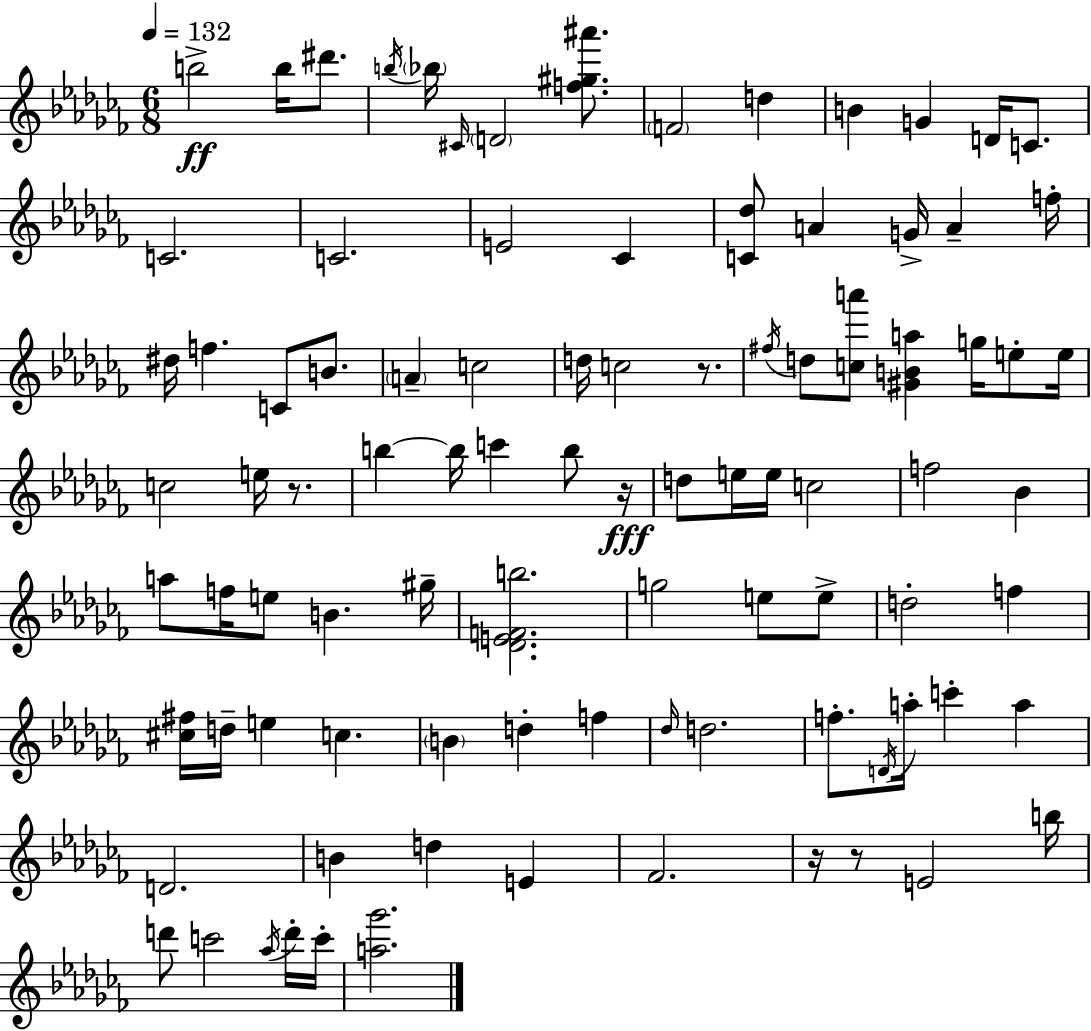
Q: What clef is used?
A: treble